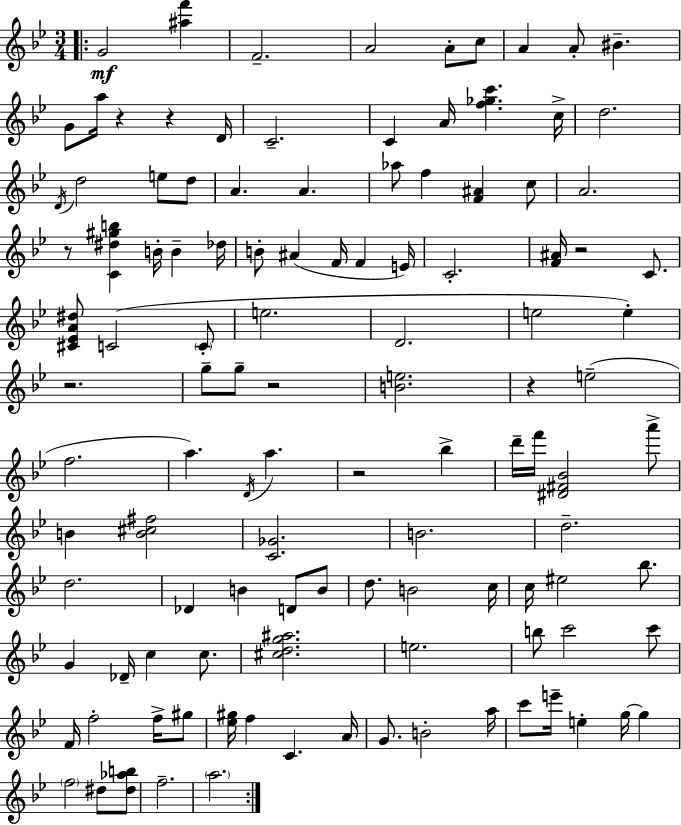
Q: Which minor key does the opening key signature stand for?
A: G minor